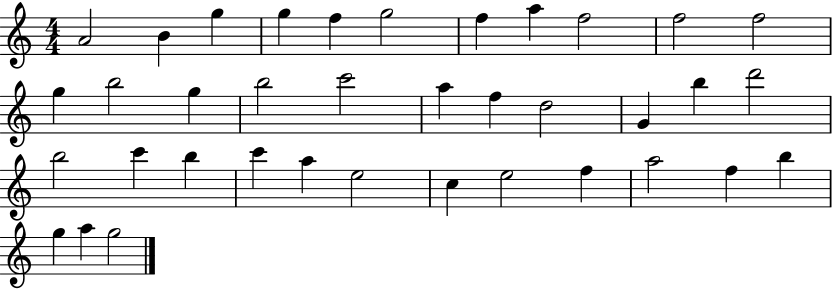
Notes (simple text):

A4/h B4/q G5/q G5/q F5/q G5/h F5/q A5/q F5/h F5/h F5/h G5/q B5/h G5/q B5/h C6/h A5/q F5/q D5/h G4/q B5/q D6/h B5/h C6/q B5/q C6/q A5/q E5/h C5/q E5/h F5/q A5/h F5/q B5/q G5/q A5/q G5/h